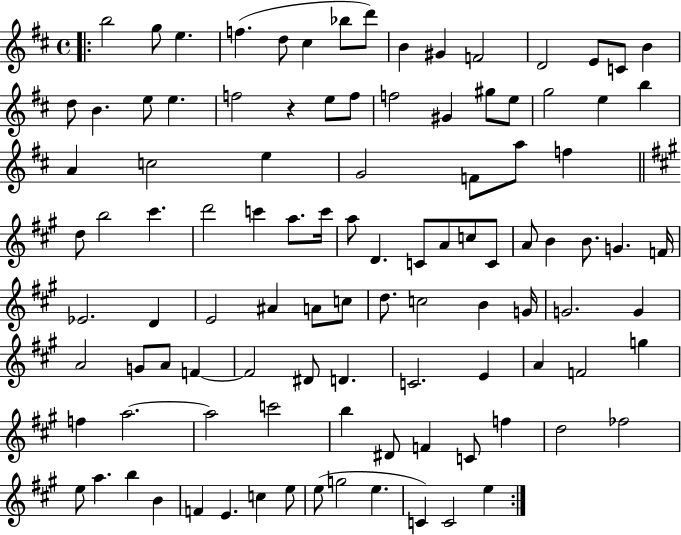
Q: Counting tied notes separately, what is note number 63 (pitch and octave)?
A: B4